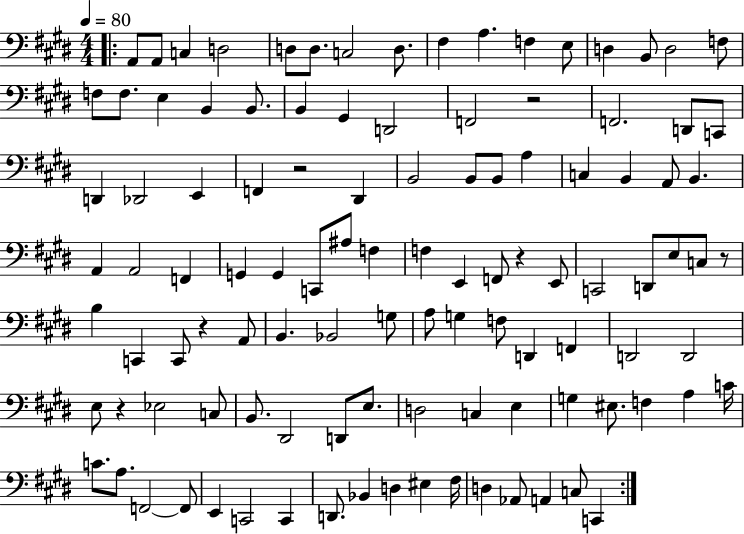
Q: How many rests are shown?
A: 6